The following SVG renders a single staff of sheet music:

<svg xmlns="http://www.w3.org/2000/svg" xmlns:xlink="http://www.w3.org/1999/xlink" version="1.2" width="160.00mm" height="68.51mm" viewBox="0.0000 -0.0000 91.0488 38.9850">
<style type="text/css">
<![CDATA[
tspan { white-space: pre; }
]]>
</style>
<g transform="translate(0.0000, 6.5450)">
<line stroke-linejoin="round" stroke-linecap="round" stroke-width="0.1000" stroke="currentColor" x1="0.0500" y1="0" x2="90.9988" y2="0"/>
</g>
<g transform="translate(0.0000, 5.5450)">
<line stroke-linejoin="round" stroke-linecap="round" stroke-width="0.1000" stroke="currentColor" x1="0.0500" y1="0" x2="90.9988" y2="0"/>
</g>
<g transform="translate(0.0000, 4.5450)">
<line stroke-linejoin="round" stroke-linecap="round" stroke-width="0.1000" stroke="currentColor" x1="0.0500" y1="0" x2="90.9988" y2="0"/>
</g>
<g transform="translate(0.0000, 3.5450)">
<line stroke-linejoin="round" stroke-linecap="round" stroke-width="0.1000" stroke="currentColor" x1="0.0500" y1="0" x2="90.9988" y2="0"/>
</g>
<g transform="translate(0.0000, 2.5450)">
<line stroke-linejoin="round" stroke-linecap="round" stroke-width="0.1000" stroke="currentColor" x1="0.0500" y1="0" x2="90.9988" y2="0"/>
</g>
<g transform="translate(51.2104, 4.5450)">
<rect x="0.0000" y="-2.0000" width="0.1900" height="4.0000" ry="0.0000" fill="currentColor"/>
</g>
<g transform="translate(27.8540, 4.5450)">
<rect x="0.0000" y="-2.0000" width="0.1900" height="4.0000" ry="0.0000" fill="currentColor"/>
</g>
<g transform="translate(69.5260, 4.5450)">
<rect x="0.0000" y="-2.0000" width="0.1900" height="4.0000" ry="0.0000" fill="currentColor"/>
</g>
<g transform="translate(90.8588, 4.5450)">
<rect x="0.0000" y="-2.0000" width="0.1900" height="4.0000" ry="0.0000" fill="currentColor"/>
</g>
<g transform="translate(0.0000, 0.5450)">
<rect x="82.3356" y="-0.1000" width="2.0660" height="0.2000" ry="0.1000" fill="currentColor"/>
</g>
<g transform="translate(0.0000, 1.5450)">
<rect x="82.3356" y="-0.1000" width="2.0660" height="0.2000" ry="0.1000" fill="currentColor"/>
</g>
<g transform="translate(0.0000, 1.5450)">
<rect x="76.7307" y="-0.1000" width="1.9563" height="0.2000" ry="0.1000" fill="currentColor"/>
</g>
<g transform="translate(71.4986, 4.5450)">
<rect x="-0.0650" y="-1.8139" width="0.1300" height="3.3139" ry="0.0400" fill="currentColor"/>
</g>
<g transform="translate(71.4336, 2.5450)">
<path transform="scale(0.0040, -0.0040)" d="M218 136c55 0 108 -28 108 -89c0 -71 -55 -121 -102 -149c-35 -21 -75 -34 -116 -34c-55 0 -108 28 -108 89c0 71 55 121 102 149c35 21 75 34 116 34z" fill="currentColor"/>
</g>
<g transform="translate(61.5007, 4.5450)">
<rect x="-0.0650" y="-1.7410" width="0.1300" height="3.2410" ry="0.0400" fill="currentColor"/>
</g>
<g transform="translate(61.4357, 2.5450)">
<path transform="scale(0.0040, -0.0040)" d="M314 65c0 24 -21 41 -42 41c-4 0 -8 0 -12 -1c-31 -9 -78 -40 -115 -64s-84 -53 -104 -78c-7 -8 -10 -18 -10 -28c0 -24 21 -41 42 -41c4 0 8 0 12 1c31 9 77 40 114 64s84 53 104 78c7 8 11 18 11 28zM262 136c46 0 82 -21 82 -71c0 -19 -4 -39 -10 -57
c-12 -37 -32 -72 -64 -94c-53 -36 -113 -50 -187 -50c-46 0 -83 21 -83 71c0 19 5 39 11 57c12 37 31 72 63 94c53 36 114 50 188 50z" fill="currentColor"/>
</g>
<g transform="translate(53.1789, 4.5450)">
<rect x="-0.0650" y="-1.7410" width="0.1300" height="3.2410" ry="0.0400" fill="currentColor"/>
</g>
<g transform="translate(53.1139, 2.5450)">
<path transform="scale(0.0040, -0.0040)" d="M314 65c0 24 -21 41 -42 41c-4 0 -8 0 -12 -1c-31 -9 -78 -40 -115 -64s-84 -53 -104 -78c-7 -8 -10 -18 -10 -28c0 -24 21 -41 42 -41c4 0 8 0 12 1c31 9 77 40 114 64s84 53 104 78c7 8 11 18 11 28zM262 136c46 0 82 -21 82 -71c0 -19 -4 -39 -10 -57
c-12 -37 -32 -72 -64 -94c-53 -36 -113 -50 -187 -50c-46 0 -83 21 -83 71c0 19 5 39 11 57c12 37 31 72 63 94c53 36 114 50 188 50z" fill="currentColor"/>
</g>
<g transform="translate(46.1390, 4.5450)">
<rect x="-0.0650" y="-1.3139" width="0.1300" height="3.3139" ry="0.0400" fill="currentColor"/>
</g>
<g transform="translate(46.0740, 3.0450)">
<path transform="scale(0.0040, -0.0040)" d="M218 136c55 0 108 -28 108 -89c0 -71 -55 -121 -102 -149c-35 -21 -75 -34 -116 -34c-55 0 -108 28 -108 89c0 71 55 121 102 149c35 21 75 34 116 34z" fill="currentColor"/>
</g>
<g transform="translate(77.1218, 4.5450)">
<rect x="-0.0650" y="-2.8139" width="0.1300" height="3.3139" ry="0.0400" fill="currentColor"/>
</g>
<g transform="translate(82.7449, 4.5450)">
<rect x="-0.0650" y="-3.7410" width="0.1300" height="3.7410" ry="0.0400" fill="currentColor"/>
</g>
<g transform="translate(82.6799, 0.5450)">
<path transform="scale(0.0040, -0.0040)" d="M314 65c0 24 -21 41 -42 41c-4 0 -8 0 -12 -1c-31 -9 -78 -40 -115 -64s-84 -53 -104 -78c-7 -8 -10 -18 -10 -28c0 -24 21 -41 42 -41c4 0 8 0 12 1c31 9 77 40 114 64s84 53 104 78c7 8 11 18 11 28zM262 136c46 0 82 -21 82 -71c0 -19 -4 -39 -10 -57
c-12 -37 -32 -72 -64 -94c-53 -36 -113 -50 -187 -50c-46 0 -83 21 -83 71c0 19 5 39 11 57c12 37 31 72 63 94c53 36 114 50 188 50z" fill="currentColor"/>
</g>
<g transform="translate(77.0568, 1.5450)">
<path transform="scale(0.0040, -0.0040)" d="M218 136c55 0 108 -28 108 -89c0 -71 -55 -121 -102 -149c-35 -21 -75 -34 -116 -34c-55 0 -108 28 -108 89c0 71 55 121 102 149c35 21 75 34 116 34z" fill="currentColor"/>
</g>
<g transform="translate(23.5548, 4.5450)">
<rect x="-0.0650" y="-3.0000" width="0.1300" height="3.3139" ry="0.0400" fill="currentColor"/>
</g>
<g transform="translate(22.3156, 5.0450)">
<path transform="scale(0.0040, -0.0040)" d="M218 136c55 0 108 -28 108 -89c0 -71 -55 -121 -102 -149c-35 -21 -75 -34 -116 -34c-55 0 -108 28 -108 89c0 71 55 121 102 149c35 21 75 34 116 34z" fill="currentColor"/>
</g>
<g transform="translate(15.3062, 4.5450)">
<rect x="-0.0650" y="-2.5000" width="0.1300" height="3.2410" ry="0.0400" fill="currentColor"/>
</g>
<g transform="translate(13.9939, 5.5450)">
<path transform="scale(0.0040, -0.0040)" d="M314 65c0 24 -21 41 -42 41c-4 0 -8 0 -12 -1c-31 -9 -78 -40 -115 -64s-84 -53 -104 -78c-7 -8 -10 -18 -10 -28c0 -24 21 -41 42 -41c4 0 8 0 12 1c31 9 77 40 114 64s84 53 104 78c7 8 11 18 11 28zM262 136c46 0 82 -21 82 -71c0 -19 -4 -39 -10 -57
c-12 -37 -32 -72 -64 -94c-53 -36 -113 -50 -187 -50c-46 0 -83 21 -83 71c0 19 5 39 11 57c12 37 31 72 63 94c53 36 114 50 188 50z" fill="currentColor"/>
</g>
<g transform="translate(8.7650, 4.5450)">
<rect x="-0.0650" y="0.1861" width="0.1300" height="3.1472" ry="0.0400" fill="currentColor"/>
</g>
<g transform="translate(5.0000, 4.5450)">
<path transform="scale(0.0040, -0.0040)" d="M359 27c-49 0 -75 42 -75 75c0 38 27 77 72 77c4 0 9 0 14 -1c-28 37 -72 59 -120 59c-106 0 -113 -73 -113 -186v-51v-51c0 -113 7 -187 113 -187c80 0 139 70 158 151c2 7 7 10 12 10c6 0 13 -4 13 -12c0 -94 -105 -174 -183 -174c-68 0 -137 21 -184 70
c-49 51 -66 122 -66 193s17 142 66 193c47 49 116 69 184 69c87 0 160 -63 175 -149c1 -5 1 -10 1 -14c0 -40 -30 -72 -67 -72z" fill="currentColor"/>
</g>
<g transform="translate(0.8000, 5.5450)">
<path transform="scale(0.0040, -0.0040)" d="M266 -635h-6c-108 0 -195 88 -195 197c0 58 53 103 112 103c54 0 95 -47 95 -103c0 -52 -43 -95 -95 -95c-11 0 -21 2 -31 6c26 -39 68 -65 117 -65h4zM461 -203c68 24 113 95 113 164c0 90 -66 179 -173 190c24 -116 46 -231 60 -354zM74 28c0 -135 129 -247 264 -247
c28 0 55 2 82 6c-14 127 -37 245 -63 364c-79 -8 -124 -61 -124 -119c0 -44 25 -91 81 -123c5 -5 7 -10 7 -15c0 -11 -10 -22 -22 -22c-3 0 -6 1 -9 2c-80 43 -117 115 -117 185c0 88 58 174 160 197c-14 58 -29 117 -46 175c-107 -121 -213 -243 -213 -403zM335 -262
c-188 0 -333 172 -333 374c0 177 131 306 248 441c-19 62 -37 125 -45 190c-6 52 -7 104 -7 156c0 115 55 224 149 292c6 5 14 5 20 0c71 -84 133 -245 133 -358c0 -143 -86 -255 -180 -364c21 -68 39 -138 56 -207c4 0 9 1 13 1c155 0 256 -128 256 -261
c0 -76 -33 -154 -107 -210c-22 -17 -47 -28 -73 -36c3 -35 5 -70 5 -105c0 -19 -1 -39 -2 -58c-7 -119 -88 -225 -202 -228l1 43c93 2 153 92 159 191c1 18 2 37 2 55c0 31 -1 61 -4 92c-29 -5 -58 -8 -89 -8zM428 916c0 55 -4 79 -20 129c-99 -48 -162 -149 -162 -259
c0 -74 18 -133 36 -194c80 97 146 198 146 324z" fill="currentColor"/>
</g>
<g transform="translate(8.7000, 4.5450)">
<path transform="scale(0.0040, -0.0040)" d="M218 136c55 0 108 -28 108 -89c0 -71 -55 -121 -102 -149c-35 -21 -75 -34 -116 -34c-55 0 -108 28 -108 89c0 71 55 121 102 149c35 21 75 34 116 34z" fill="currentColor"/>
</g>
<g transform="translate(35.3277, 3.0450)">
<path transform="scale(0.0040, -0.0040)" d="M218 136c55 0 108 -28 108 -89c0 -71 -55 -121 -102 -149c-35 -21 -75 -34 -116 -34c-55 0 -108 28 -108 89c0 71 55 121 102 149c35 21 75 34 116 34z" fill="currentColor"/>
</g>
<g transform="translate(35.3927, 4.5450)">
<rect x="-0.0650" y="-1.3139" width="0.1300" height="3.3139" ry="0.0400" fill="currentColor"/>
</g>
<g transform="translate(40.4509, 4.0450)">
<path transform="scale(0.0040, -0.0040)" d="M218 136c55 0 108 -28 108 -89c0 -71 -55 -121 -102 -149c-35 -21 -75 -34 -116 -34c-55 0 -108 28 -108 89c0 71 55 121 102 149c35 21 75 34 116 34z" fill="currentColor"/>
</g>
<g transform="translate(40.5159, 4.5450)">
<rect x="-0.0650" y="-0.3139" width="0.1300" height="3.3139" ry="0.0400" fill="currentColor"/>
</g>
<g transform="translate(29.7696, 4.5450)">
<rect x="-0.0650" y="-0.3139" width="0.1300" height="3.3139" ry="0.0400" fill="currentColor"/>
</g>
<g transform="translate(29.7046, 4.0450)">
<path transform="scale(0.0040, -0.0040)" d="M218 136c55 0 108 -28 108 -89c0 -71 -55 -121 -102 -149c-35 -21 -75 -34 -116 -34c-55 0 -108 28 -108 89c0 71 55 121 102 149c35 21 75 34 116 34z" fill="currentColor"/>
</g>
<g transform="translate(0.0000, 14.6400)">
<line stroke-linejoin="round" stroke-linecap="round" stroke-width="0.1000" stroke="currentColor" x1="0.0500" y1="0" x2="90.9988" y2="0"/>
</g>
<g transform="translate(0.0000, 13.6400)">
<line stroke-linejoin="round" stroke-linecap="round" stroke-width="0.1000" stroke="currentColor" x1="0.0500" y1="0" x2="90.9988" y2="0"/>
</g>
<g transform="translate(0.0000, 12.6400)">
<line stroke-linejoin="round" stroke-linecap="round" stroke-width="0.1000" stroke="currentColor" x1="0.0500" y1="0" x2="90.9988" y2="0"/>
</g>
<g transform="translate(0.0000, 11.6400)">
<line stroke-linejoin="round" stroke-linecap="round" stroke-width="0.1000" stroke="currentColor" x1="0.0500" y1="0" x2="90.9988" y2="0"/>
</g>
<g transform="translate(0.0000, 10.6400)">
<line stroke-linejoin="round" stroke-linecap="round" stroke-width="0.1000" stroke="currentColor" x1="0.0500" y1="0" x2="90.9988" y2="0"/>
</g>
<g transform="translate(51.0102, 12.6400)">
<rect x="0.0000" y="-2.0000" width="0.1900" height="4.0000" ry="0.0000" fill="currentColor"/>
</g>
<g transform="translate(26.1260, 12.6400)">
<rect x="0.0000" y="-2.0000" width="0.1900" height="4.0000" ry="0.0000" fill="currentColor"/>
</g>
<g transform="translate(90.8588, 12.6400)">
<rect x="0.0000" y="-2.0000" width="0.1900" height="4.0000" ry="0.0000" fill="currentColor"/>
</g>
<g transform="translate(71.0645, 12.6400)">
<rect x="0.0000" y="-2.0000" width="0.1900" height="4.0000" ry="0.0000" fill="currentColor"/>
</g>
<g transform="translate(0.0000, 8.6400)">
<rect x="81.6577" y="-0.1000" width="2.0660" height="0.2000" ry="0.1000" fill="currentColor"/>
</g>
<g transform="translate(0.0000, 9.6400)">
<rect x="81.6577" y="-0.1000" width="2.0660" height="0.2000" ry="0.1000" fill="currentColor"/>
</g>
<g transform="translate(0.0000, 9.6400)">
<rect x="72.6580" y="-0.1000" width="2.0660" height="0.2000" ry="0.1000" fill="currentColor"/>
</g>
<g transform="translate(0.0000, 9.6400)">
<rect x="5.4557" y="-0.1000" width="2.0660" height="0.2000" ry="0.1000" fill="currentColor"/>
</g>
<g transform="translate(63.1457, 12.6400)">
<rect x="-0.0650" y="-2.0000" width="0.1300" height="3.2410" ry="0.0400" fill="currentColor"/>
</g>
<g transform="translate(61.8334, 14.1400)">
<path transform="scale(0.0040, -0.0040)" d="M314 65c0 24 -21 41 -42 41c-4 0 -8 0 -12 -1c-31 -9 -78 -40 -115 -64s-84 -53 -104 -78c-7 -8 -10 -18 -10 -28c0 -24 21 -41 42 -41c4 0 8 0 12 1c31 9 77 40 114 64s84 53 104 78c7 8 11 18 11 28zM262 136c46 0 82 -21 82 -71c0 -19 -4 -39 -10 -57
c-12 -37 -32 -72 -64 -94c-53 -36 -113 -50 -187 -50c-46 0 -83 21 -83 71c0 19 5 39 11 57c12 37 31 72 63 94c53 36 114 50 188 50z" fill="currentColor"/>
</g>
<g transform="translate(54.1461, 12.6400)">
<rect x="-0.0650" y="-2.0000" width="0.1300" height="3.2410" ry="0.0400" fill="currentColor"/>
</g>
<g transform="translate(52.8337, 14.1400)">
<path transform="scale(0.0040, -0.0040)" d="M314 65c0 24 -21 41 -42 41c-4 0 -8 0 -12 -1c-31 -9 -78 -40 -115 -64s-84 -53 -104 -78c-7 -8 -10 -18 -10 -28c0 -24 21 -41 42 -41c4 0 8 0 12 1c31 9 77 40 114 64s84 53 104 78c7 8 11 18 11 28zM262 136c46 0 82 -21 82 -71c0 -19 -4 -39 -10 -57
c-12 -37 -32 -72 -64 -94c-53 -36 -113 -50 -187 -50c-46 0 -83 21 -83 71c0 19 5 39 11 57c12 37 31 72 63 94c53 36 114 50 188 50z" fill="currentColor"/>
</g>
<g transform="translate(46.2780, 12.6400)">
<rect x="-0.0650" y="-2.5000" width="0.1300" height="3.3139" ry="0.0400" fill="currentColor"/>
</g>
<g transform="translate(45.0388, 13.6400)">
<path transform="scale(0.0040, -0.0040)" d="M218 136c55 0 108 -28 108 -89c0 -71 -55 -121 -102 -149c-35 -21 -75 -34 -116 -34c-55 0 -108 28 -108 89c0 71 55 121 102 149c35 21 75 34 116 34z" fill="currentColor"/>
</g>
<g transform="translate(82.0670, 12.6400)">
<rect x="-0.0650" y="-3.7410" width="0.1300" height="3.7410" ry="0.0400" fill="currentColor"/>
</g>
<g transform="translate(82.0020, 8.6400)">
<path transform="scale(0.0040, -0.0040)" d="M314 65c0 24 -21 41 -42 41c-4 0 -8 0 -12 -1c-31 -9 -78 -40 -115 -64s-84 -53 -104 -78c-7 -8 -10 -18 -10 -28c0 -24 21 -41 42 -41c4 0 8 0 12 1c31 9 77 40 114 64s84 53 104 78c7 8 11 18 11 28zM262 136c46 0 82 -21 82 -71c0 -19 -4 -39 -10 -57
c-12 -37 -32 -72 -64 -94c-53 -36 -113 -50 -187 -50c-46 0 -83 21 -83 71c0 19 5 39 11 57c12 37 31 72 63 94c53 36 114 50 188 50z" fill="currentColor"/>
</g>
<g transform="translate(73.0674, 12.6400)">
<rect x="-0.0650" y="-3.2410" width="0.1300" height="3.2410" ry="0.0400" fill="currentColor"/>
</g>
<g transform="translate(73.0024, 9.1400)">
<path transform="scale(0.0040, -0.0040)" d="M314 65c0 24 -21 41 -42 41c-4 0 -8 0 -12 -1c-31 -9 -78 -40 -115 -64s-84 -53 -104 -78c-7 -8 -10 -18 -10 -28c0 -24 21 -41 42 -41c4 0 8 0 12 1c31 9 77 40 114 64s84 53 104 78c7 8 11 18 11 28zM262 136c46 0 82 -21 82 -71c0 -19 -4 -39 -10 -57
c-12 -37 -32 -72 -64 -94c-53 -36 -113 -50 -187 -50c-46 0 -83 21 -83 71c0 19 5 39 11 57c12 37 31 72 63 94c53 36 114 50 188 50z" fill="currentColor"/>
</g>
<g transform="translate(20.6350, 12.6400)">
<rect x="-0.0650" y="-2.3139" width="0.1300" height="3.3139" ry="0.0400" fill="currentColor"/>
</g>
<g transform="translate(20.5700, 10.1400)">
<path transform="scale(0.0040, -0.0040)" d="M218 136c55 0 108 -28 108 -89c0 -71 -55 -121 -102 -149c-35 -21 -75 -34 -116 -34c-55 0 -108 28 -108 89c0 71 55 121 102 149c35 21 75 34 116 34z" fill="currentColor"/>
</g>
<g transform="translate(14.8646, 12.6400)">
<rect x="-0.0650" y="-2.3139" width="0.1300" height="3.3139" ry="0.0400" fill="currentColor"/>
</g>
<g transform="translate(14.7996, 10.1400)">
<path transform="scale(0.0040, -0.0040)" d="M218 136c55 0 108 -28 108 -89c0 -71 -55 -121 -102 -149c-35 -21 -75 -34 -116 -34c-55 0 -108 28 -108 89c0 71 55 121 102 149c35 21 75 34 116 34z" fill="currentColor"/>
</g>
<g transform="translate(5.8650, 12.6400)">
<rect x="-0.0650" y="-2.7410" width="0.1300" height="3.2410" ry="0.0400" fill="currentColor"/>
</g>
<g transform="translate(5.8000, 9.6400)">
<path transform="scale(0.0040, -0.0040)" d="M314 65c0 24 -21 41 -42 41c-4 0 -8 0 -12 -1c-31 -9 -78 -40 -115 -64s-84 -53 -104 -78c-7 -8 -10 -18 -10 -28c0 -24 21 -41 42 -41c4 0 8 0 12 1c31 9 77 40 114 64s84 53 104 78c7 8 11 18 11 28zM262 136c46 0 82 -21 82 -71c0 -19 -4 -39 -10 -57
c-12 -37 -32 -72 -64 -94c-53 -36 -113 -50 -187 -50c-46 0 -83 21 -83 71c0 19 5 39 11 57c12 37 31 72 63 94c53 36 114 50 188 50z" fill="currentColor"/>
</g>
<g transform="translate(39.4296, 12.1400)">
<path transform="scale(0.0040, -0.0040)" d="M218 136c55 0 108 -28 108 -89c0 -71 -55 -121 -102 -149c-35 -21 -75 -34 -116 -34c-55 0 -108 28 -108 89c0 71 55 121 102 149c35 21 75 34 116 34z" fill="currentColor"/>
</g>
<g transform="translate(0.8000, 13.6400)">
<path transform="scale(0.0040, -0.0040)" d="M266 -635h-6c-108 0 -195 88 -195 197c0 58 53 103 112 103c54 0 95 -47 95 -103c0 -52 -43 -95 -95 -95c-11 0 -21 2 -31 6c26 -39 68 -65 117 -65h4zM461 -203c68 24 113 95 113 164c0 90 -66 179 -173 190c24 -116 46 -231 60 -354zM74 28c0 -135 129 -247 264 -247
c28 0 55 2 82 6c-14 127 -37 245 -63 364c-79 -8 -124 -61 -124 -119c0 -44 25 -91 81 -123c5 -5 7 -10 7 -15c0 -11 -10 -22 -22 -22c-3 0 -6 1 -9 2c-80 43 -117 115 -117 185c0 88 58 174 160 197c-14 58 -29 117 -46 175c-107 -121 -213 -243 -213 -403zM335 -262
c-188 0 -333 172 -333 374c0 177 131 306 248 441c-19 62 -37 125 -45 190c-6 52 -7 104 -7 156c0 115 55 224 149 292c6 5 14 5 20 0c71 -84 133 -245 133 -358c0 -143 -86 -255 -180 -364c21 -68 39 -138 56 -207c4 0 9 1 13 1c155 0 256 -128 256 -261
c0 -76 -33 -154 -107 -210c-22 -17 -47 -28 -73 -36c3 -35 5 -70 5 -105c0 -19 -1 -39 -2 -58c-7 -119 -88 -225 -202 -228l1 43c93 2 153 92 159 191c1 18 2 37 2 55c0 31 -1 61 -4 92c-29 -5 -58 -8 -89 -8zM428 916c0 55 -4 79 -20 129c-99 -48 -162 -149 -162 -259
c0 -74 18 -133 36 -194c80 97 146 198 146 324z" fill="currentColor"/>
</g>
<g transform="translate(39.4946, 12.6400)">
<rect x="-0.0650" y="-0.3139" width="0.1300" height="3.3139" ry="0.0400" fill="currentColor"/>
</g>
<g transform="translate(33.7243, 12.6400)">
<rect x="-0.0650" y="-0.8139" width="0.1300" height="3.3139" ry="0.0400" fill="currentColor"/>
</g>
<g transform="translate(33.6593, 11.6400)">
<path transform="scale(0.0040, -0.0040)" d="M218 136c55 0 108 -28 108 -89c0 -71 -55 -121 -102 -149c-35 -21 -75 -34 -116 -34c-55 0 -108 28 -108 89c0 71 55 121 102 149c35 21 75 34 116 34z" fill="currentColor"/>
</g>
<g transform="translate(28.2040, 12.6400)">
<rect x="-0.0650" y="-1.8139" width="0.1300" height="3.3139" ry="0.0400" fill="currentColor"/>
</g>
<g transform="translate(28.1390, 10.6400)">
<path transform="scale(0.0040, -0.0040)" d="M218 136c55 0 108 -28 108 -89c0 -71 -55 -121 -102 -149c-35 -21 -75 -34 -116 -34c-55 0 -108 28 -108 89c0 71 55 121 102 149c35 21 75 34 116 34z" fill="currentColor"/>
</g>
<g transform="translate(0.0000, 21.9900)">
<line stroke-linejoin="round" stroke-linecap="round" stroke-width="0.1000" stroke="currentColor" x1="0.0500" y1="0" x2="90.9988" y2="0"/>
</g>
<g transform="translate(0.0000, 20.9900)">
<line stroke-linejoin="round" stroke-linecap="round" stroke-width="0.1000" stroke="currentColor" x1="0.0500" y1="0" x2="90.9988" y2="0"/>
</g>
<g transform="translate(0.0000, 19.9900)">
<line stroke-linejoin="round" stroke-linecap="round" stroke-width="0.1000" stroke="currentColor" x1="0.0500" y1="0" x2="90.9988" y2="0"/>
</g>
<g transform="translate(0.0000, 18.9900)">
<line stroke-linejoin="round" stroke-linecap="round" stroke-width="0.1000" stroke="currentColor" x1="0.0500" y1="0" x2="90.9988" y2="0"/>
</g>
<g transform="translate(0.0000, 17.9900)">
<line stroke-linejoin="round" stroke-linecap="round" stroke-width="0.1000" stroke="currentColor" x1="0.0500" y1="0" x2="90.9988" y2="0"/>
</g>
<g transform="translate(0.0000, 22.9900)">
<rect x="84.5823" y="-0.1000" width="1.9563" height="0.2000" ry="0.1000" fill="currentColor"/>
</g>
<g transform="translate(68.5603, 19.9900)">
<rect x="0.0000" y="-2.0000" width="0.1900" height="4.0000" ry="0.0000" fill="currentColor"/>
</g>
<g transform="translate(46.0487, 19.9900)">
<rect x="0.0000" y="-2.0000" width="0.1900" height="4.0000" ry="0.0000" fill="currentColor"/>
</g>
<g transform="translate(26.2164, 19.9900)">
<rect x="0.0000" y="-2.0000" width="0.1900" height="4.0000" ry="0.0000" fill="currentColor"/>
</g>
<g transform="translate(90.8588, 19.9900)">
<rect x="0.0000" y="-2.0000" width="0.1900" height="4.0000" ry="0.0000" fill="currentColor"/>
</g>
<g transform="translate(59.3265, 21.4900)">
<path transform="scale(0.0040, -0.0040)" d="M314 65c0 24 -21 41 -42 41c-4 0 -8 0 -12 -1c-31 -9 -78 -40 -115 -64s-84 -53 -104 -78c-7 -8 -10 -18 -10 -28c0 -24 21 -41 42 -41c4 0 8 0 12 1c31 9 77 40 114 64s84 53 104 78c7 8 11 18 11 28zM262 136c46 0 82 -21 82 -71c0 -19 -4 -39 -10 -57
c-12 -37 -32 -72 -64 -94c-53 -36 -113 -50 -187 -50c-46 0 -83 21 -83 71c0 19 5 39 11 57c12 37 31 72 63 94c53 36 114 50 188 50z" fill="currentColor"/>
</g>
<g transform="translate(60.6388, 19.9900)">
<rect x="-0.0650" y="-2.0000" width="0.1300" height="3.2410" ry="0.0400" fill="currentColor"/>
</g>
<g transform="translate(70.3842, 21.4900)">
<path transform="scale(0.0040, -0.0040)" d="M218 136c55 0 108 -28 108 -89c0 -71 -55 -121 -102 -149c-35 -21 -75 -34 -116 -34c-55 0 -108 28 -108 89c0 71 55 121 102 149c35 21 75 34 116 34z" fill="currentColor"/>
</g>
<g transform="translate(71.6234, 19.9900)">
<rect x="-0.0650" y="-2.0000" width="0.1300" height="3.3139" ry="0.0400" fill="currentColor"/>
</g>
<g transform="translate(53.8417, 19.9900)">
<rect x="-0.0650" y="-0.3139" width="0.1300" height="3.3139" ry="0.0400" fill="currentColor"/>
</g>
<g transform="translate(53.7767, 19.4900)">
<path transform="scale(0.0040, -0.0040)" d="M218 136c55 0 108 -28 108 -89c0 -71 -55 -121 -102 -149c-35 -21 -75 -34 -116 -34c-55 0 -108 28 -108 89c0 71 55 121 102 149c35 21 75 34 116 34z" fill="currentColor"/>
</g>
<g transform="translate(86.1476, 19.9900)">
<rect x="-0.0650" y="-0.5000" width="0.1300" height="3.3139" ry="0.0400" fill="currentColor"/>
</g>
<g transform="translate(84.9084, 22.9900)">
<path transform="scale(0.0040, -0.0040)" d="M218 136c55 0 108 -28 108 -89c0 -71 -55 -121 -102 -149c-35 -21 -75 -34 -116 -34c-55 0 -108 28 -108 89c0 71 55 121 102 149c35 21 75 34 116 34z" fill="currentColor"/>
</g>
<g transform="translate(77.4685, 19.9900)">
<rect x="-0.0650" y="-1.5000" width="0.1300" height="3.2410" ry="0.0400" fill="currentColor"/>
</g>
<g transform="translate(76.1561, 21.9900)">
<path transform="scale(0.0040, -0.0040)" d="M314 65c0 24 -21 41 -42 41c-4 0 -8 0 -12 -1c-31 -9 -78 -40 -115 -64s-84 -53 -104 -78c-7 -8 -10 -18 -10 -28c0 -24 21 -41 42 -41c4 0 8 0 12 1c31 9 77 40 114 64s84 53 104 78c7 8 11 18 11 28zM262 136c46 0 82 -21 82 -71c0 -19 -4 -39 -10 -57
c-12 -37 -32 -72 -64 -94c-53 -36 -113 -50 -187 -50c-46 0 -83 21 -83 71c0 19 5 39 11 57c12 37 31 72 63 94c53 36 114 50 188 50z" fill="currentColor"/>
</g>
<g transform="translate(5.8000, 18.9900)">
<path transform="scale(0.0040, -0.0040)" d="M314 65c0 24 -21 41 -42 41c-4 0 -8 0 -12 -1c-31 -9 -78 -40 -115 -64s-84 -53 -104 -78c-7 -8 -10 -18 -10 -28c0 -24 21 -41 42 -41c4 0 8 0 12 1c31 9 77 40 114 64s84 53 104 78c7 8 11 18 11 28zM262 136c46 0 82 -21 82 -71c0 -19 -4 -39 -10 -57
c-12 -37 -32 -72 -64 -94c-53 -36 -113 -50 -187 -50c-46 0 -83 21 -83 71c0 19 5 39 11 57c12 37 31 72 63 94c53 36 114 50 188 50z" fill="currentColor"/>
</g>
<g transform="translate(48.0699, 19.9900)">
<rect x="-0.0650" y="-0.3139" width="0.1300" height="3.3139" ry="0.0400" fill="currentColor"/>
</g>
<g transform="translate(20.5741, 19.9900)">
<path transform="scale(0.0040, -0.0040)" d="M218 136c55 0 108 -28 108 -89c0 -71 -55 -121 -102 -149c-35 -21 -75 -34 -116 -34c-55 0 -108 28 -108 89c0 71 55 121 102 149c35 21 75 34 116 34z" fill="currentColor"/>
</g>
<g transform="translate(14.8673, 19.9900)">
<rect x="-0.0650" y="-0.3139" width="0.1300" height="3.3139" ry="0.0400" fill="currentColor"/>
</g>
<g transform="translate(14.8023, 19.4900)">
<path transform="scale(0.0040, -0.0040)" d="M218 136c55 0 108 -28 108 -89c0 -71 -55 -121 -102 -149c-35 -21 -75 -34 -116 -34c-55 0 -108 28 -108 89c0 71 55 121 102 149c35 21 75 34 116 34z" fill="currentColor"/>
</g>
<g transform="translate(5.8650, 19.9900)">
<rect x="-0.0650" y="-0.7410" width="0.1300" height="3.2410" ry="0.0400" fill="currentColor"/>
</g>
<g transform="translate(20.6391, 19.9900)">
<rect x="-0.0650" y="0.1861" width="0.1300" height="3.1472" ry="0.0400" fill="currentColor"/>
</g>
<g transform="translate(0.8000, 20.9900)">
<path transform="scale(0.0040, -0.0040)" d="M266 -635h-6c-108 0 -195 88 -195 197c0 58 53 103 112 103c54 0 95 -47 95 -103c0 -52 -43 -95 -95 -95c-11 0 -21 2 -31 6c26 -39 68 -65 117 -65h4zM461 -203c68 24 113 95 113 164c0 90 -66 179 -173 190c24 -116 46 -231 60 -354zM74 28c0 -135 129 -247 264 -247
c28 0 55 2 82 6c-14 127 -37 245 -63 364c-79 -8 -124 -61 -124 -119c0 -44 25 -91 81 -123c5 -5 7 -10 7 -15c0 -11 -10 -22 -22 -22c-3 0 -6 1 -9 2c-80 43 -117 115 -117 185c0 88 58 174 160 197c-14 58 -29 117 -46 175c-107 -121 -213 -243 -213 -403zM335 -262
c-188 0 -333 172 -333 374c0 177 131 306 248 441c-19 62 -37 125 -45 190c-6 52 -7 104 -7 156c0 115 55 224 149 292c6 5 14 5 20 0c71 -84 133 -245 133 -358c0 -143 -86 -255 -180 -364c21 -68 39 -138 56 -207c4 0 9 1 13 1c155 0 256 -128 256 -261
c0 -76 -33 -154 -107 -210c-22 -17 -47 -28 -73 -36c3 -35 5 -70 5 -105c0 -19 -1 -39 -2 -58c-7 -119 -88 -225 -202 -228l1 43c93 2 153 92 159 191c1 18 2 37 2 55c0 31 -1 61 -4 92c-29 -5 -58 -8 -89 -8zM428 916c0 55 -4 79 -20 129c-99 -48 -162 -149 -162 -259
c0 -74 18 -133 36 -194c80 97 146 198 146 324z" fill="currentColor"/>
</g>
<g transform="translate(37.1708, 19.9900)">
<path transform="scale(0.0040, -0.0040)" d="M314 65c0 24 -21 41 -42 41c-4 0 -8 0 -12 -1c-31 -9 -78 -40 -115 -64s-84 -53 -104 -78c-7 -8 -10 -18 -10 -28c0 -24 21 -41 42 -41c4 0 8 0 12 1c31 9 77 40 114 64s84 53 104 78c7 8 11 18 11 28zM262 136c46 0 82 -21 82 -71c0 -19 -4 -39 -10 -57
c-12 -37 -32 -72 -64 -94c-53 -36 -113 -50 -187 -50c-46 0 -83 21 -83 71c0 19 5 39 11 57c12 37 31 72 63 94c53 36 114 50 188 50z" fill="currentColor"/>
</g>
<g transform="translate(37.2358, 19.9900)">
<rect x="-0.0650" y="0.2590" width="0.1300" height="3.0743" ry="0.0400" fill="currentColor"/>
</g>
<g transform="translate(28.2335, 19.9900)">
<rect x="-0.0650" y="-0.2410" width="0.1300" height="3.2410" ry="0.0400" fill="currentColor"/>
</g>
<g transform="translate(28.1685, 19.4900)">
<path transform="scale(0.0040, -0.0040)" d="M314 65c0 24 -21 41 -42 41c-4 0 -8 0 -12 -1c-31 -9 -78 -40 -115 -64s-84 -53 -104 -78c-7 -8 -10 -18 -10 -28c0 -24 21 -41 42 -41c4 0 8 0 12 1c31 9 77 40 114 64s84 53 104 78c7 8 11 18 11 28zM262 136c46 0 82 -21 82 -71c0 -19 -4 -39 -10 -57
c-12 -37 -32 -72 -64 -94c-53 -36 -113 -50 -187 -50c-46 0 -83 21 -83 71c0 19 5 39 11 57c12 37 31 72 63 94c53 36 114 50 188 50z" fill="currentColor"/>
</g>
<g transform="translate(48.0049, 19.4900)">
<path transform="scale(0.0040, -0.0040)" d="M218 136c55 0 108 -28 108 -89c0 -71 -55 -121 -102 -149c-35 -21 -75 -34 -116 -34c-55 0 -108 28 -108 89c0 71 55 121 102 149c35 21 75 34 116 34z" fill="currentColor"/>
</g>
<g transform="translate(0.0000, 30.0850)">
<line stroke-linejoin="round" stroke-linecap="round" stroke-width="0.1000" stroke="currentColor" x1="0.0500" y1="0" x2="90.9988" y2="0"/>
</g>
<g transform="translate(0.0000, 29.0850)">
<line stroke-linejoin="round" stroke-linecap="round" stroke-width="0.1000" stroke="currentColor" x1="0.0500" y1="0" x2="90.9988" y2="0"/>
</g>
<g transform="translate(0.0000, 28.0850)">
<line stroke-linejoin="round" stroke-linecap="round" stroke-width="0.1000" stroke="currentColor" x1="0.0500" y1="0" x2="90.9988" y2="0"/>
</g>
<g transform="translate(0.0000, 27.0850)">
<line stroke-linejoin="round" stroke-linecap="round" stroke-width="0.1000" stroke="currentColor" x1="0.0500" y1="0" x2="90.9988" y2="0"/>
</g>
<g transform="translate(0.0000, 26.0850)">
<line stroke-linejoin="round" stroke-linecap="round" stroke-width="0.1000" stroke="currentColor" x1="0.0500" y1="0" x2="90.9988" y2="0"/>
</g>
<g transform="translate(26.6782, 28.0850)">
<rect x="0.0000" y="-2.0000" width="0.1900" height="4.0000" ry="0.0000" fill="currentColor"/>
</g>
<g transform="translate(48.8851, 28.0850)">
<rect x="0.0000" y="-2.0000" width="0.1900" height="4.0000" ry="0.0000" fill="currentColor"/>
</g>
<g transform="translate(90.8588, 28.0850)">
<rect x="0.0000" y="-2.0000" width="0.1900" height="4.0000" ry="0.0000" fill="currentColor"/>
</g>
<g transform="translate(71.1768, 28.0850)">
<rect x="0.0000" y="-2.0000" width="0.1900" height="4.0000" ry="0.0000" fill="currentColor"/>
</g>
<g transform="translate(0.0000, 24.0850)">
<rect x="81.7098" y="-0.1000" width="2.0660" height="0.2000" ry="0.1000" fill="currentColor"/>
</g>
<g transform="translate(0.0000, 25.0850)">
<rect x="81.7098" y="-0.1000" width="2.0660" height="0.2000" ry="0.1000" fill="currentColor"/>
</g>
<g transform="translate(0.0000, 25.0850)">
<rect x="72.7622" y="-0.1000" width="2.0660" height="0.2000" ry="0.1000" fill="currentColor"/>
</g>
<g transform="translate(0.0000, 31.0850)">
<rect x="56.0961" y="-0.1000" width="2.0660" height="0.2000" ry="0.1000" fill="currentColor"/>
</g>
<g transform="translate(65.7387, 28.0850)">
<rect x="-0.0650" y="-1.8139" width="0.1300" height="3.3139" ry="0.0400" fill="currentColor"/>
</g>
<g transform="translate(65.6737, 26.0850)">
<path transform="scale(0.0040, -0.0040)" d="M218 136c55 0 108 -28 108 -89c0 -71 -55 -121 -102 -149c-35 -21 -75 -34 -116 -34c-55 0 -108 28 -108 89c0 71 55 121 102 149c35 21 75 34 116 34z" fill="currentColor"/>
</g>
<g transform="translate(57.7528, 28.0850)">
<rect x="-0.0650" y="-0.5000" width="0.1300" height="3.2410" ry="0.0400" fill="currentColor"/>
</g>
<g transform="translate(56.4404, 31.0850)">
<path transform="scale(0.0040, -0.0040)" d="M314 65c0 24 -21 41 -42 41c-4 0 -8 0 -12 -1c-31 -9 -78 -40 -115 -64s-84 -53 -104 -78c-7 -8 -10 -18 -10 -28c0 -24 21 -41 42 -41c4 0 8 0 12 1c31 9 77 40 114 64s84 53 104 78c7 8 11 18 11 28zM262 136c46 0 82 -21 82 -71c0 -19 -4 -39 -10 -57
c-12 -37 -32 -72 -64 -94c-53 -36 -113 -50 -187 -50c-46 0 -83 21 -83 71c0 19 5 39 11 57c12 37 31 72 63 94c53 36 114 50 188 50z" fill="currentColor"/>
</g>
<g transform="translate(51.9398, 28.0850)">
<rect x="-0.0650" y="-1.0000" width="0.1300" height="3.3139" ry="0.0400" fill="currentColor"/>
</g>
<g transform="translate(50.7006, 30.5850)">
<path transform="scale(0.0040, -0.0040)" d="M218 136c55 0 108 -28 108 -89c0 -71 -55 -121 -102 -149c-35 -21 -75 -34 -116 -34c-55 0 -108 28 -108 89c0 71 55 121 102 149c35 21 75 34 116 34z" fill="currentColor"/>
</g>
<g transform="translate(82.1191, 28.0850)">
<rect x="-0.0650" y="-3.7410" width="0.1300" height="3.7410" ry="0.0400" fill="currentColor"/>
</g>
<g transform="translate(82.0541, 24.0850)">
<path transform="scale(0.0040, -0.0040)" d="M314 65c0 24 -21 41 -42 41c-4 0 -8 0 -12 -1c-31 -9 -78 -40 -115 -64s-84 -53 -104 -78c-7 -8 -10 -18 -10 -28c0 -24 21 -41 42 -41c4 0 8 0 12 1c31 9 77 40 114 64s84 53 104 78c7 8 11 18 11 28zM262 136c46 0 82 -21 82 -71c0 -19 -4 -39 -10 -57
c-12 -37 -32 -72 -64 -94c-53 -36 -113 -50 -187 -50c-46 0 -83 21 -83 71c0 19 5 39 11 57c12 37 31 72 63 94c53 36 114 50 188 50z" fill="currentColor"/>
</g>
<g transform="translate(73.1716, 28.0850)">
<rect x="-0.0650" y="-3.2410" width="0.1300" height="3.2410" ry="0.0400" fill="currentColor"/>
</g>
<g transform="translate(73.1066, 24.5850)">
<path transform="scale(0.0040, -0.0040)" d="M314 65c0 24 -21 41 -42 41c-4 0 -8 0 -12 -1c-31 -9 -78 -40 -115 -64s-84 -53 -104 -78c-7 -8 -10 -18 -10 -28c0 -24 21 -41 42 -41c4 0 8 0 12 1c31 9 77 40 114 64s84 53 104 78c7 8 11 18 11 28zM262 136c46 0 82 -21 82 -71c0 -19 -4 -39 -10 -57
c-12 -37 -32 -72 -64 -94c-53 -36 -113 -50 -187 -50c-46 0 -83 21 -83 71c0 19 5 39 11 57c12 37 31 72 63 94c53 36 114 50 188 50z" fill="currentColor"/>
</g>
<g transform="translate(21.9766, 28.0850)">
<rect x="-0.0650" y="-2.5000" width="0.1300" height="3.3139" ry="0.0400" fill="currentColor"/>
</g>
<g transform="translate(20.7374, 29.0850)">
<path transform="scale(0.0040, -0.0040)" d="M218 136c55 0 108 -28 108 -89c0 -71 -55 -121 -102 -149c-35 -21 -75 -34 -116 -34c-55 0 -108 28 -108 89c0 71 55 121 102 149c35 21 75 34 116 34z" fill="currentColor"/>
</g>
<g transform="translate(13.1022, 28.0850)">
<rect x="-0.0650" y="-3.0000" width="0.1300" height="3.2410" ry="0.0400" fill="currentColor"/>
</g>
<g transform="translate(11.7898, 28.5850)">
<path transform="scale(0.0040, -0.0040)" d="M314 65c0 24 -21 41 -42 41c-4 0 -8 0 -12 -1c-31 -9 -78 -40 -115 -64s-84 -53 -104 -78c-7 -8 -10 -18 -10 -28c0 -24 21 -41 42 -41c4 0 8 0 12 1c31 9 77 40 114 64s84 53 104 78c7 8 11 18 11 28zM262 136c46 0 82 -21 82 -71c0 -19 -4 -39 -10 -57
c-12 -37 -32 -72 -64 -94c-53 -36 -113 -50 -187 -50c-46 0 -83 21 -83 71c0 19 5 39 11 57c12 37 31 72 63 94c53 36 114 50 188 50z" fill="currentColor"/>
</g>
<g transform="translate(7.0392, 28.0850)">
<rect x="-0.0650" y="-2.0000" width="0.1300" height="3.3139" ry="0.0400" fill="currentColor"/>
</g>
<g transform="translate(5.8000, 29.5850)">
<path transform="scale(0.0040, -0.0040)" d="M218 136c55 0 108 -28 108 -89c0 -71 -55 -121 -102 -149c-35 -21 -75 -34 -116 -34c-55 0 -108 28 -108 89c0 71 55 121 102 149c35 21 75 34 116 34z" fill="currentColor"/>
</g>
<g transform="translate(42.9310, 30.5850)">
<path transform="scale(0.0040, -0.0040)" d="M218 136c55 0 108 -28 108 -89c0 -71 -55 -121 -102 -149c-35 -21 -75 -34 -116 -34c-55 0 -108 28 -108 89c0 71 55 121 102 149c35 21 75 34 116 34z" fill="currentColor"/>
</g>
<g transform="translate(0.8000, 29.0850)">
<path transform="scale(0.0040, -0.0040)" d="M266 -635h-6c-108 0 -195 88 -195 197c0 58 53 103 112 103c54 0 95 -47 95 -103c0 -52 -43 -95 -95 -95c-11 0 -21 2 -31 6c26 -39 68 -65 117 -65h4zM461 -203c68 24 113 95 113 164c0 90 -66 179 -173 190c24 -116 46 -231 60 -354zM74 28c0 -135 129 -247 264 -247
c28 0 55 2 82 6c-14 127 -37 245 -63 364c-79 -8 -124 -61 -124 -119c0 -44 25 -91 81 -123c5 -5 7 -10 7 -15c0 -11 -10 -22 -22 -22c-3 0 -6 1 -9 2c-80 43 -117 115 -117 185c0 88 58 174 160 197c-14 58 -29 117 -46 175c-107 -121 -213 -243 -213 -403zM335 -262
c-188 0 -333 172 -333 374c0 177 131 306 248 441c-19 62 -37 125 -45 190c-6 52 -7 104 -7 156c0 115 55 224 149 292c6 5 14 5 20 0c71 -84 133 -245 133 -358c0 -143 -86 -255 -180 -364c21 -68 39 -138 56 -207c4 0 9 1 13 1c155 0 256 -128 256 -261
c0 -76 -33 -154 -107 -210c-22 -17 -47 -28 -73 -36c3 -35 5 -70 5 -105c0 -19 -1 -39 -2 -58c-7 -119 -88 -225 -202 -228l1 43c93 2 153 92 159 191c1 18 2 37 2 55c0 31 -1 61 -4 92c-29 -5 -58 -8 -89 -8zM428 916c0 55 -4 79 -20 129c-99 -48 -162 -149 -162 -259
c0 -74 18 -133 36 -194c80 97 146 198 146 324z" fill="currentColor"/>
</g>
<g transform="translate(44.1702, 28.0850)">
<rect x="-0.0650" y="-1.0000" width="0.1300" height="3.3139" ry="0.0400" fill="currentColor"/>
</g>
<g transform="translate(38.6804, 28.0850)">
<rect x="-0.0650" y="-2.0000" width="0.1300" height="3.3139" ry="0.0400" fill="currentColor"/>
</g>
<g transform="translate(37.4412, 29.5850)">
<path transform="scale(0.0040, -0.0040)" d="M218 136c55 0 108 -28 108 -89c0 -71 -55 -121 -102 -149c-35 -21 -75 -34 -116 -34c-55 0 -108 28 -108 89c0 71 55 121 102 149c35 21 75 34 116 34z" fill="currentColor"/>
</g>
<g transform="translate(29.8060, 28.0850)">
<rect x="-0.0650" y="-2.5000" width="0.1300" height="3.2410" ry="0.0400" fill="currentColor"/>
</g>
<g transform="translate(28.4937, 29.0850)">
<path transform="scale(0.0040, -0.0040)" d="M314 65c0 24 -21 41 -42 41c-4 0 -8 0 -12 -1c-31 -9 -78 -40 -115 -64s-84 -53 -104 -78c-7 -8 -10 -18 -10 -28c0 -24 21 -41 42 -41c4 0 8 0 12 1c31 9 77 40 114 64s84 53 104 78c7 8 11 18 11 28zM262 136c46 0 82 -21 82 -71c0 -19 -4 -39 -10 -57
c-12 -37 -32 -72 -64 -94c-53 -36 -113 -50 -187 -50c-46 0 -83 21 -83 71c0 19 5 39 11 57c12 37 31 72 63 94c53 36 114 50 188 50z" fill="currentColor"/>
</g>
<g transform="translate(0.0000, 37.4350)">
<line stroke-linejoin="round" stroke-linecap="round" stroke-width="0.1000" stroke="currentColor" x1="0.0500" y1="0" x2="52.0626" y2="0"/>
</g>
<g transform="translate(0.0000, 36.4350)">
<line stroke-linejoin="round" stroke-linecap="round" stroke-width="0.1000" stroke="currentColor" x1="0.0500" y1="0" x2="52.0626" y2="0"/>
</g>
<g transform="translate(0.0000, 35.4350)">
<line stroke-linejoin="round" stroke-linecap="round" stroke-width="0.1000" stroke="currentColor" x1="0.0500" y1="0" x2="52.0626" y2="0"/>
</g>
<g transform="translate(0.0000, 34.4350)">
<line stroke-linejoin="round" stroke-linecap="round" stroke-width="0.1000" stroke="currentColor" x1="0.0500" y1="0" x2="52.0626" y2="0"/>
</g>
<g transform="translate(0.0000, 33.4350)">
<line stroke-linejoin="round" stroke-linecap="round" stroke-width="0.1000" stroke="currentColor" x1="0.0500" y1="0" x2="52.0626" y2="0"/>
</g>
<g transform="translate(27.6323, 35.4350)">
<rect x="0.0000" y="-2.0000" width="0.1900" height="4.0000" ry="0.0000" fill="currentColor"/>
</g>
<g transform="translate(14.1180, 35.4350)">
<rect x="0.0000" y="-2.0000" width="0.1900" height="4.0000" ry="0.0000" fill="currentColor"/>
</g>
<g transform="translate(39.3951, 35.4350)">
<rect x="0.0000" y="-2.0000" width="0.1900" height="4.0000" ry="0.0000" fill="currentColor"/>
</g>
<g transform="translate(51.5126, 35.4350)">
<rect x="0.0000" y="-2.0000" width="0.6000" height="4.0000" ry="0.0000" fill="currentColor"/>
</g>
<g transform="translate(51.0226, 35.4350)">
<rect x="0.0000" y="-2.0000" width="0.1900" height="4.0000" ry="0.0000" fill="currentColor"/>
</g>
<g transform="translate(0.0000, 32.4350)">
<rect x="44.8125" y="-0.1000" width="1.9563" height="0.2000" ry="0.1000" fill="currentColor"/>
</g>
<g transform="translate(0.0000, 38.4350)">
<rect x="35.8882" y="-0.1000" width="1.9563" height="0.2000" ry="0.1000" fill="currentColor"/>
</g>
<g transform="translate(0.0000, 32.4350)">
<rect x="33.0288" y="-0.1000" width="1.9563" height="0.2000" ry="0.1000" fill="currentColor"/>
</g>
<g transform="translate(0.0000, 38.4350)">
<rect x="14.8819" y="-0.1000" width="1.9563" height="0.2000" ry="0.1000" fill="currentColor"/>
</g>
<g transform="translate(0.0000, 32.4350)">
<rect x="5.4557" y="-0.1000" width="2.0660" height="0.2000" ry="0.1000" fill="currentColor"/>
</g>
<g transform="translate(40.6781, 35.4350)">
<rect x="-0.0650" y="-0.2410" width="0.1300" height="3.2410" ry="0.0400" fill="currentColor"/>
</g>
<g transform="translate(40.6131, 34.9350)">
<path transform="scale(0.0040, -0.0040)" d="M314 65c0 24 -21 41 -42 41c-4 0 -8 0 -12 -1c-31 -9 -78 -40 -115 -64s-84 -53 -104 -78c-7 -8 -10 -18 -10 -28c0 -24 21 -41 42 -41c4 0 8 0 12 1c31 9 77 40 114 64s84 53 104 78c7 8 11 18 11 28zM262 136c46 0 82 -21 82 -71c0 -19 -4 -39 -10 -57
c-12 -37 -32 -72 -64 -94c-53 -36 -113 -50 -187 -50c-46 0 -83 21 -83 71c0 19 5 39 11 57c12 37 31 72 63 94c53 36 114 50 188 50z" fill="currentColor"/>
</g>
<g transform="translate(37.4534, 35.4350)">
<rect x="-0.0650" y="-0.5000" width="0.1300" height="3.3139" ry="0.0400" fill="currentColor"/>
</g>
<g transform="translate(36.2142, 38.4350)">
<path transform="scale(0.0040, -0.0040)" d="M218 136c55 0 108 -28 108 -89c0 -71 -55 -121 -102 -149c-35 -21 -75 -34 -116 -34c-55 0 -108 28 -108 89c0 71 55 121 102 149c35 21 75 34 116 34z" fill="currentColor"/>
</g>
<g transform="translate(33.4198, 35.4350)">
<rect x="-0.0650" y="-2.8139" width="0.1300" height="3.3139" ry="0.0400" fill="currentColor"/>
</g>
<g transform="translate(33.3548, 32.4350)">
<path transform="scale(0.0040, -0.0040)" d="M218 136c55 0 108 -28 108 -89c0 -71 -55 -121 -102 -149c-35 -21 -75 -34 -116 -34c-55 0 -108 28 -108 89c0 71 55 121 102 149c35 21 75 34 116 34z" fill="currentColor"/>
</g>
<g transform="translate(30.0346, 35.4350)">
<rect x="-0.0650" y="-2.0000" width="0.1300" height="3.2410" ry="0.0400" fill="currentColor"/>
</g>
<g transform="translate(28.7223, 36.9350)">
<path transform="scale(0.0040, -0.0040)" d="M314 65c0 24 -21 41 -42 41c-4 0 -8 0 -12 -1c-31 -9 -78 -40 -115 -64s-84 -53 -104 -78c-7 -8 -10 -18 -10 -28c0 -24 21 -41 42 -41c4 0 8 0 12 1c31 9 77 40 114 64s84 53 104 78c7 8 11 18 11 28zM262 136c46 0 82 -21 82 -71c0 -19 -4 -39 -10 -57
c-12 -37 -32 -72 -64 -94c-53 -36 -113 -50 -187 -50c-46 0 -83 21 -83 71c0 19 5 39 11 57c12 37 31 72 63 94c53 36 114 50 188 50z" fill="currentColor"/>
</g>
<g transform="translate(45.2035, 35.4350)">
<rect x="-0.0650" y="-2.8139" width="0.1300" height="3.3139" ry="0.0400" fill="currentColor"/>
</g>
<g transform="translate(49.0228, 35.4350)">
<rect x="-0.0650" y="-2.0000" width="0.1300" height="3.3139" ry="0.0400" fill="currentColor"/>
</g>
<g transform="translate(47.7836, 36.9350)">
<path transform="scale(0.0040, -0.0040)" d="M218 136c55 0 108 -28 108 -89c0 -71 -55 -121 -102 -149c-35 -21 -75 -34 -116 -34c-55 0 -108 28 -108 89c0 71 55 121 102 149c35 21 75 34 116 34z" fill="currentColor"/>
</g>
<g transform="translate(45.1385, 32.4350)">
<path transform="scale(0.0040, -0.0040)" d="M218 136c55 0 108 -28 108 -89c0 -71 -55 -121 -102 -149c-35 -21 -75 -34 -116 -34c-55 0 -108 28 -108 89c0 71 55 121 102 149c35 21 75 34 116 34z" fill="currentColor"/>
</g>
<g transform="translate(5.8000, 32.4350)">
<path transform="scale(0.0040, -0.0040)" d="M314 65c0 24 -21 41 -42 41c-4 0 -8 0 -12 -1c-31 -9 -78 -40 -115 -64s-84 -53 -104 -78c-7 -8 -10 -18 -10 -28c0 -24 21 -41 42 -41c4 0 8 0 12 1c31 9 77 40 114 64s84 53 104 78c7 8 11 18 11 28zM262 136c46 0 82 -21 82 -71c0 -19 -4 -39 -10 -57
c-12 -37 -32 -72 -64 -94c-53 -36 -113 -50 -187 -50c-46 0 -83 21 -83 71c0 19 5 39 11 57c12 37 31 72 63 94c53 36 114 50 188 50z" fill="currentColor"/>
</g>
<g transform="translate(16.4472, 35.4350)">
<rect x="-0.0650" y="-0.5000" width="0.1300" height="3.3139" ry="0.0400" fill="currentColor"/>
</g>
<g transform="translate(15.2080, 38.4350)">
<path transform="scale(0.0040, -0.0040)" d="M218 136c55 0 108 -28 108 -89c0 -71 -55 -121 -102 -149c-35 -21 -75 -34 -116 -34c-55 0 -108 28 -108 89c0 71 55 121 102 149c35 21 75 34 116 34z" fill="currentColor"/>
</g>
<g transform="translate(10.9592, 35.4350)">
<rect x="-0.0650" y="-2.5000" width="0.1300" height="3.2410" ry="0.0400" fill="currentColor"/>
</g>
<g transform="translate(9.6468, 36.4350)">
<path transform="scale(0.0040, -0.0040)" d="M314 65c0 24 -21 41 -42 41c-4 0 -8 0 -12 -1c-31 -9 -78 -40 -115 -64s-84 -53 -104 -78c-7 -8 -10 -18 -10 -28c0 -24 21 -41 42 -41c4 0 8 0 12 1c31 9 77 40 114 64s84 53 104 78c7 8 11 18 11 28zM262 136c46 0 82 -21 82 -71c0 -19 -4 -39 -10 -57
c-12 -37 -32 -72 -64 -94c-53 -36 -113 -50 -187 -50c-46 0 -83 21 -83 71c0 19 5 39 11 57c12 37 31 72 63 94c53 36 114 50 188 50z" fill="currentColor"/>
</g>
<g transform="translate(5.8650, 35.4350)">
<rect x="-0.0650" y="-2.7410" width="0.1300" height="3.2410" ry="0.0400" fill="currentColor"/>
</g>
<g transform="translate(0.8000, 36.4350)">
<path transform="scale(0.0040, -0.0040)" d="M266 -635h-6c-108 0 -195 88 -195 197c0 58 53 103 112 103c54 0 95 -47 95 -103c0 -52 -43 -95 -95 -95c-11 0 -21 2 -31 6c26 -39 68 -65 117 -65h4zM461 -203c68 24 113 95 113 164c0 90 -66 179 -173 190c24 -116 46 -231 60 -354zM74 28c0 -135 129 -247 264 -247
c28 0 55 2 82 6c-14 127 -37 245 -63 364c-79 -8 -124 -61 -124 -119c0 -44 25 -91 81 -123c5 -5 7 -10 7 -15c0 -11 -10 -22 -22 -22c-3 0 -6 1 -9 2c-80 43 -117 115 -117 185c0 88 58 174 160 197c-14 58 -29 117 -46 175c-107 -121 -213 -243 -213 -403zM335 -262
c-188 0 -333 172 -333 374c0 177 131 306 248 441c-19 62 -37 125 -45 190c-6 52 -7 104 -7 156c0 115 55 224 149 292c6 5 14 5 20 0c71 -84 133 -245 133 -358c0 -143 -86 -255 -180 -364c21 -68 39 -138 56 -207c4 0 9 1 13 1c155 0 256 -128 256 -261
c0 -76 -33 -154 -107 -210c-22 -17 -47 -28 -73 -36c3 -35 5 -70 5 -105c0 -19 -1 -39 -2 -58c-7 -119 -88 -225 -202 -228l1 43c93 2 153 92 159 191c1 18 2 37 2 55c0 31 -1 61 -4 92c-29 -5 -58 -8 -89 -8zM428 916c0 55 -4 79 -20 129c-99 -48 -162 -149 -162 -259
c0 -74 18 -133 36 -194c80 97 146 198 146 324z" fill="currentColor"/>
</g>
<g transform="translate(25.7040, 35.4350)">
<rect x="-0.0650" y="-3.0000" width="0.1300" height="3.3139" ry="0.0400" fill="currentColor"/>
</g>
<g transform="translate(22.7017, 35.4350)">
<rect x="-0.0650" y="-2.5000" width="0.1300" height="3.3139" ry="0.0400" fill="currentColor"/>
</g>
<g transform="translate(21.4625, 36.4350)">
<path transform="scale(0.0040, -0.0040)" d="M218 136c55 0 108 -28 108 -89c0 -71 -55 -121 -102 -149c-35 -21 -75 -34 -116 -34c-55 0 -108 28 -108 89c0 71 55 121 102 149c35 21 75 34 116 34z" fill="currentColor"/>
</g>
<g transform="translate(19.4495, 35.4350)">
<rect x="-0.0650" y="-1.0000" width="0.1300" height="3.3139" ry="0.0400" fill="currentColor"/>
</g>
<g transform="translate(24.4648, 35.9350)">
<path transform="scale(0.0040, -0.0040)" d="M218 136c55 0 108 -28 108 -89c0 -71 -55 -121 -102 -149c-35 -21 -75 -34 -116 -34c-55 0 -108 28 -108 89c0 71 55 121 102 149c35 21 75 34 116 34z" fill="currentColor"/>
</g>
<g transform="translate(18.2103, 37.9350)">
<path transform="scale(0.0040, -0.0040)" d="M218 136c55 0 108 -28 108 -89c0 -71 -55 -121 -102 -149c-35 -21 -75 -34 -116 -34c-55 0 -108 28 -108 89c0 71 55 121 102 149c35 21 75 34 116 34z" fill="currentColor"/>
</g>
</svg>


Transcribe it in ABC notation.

X:1
T:
M:C
L:1/8
K:C
B2 G4 A2 | c2 e2 c2 e2 | f4 f4 | f2 a2 c'4 |
a4 g2 g2 | f2 d2 c2 G2 | F4 F4 | b4 c'4 |
d4 c2 B2 | c4 B4 | c2 c2 F4 | F2 E4 C2 |
F2 A4 G2 | G4 F2 D2 | D2 C4 f2 | b4 c'4 |
a4 G4 | C2 D2 G2 A2 | F4 a2 C2 | c4 a2 F2 |]